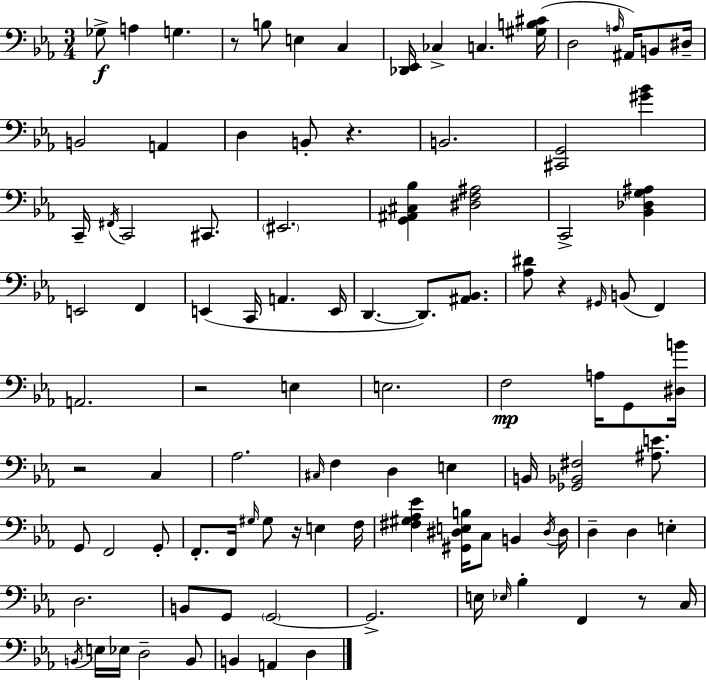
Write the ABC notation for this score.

X:1
T:
M:3/4
L:1/8
K:Cm clef=bass
!f!!accent!_G, =A,2 =G,3 | z =B, =E,2 C,2 | [_D,,E,,]/2 !accent!_C,2 =C,3 ([^G,=B,^C]/2 | D,4 {=A,/2} ^A,,/2) =B,, !tenuto!^D,/2 |
=B,,4 =A,,2 | D,2 .=B,, z3 | =B,,6 | [^C,,G,,]4 [^GB]2 |
!tenuto!C,,/2 {/^F,,/2} C,,4 ^C,,3/2 | ^E,,6 | [G,,^A,,^C,B,]2 [^D,F,^A,]4 | !accent!C,,4 [B,,_D,G,^A,]2 |
=E,,4 F,,2 | (=E,,2 C,,/2 =A,,3 =E,,/2 | D,,3- D,,3/2) [^A,,B,,]3/2 | [A,^D] z2 {^G,,/2} (=B,, F,,2) |
=A,,6 | z4 =E,2 | =E,6 | !mp!F,4 =A,/2 G,, [^D,=B]/2 |
z4 C,2 | A,6 | {^C,/2} F,2 D,2 =E,2 | =B,,/2 [_G,,_B,,^F,]4 [^A,=E]3/2 |
G,, F,,4 .G,, | .F,,3/2 F,,/2 {^G,/2} ^G, z/2 =E,2 F,/2 | [^F,^G,A,E]2 [^G,,^D,=E,=B,]/2 C, =B,,2 {/^D,/2} ^D,/2 | !tenuto!D,2 D,2 .=E,2 |
D,6 | =B,, G,, G,,4- | !accent!G,,6 | =E,/2 {_E,/2} .B,2 F,,2 z C,/2 |
{/=B,,/2} =E,/2 _E,/2 !tenuto!D,4 =B,, | =B,,2 =A,,2 D,2 |]